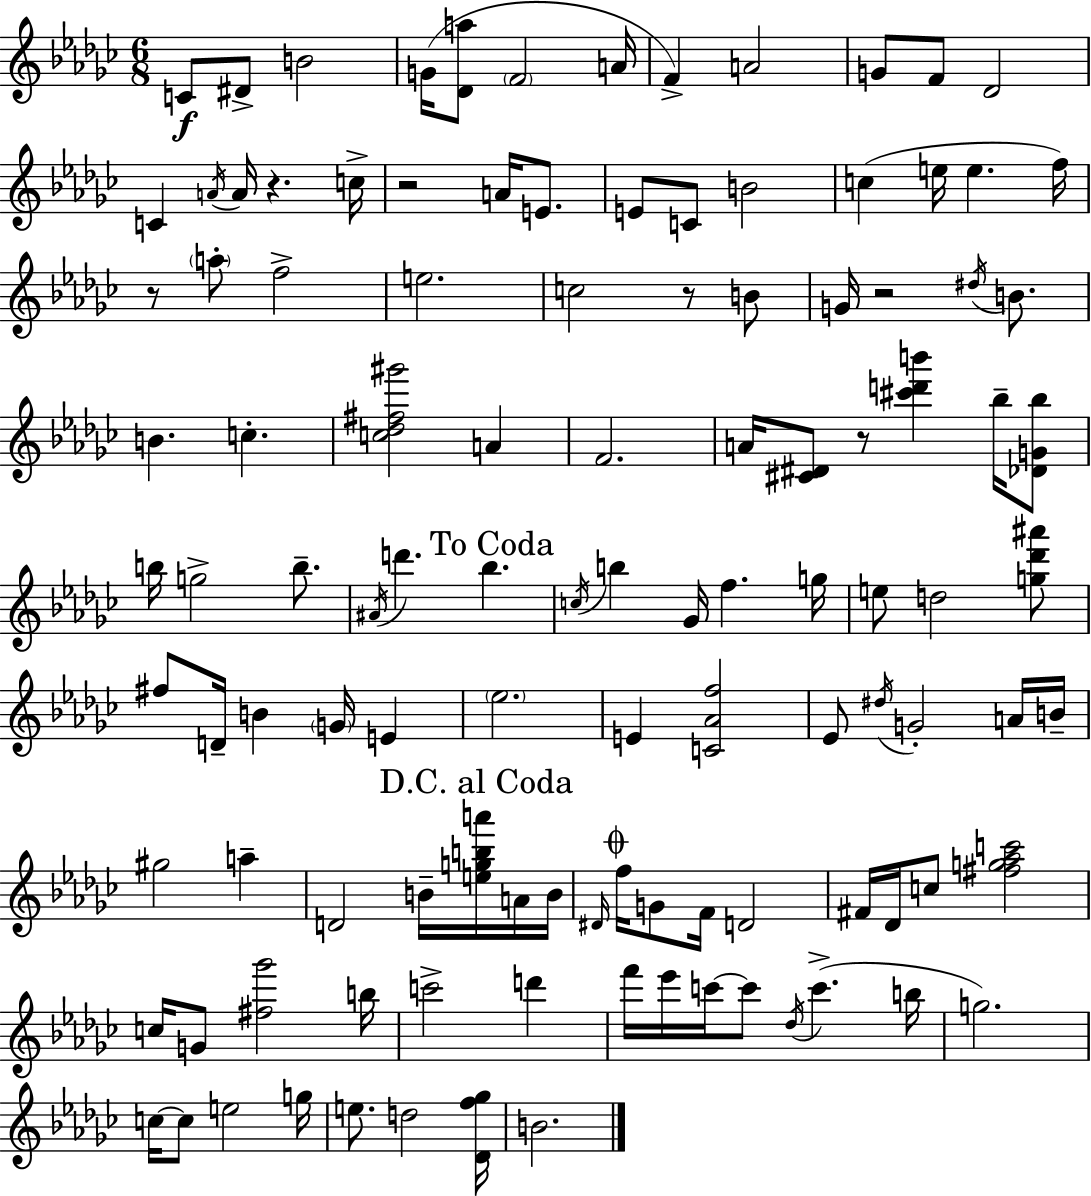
{
  \clef treble
  \numericTimeSignature
  \time 6/8
  \key ees \minor
  c'8\f dis'8-> b'2 | g'16( <des' a''>8 \parenthesize f'2 a'16 | f'4->) a'2 | g'8 f'8 des'2 | \break c'4 \acciaccatura { a'16 } a'16 r4. c''16-> | r2 a'16 e'8. | e'8 c'8 b'2 | c''4( e''16 e''4. f''16) | \break r8 \parenthesize a''8-. f''2-> | e''2. | c''2 r8 b'8 | g'16 r2 \acciaccatura { dis''16 } b'8. | \break b'4. c''4.-. | <c'' des'' fis'' gis'''>2 a'4 | f'2. | a'16 <cis' dis'>8 r8 <cis''' d''' b'''>4 bes''16-- <des' g' bes''>8 | \break b''16 g''2-> b''8.-- | \acciaccatura { ais'16 } d'''4. bes''4. | \once \override Score.RehearsalMark.break-visibility = #begin-of-line-invisible \once \override Score.RehearsalMark.self-alignment-X = #RIGHT \mark "To Coda" \acciaccatura { c''16 } b''4 ges'16 f''4. g''16 | e''8 d''2 <g'' des''' ais'''>8 | \break fis''8 d'16-- b'4 \parenthesize g'16 e'4 | \parenthesize ees''2. | e'4 <c' aes' f''>2 | ees'8 \acciaccatura { dis''16 } g'2-. a'16 b'16-- | \break gis''2 a''4-- | d'2 b'16-- <e'' g'' b'' a'''>16 a'16 b'16 | \once \override Score.RehearsalMark.break-visibility = #begin-of-line-invisible \once \override Score.RehearsalMark.self-alignment-X = #RIGHT \mark "D.C. al Coda" \grace { dis'16 } <>^\markup { \musicglyph "scripts.coda" } f''16 g'8 f'16 d'2 | fis'16 des'16 c''8 <fis'' g'' aes'' c'''>2 | \break c''16 g'8 <fis'' ges'''>2 b''16 | c'''2-> d'''4 | f'''16 ees'''16 c'''16~ c'''8 \acciaccatura { des''16 }( c'''4.-> b''16 | g''2.) | \break c''16~ c''8 e''2 g''16 | e''8. d''2 <des' f'' ges''>16 | b'2. | \bar "|."
}